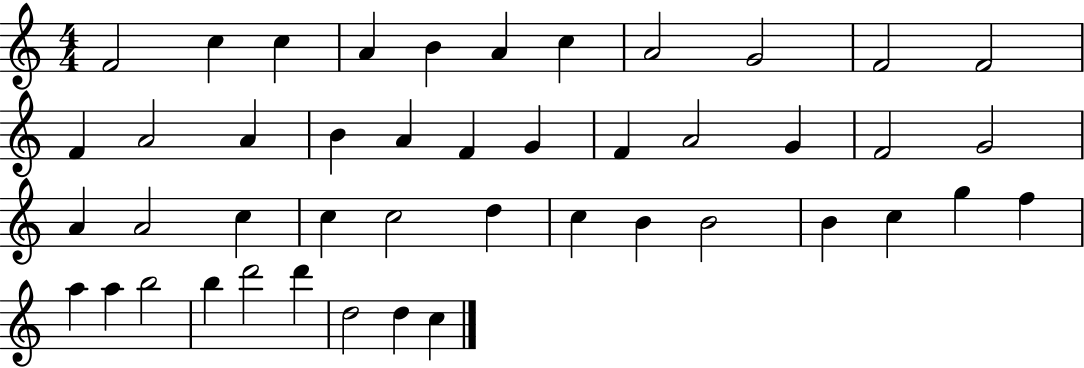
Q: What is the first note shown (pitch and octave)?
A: F4